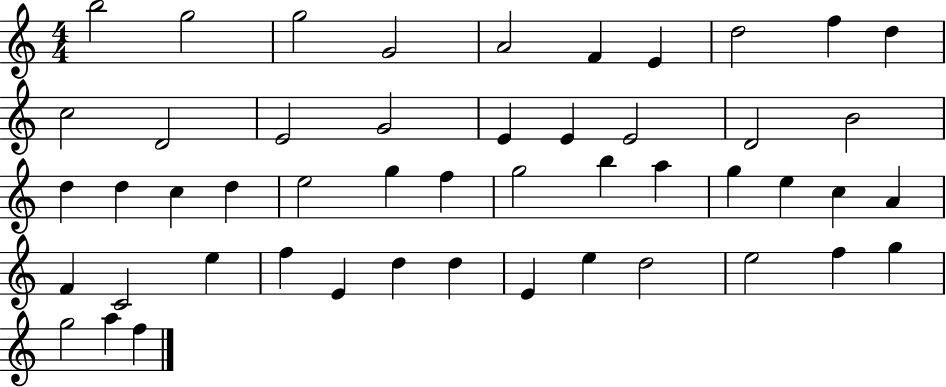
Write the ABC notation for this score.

X:1
T:
M:4/4
L:1/8
K:C
b4 g4 | g4 G4 | A4 F2 E2 | d4 f2 d2 |
c4 D4 | E4 G4 | E2 E2 E4 | D4 B4 |
d2 d2 c2 d2 | e4 g2 f2 | g4 b2 a2 | g2 e2 c2 A2 |
F2 C4 e2 | f2 E2 d2 d2 | E2 e2 d4 | e4 f2 g2 |
g4 a2 f2 |]